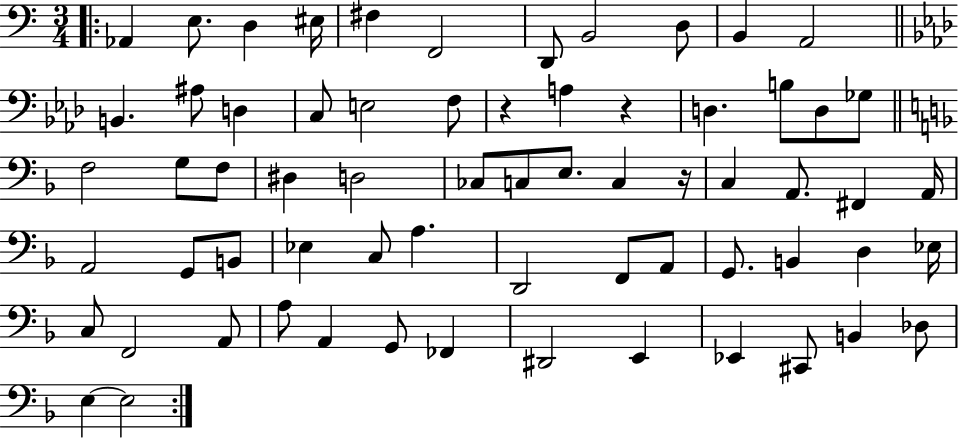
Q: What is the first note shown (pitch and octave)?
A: Ab2